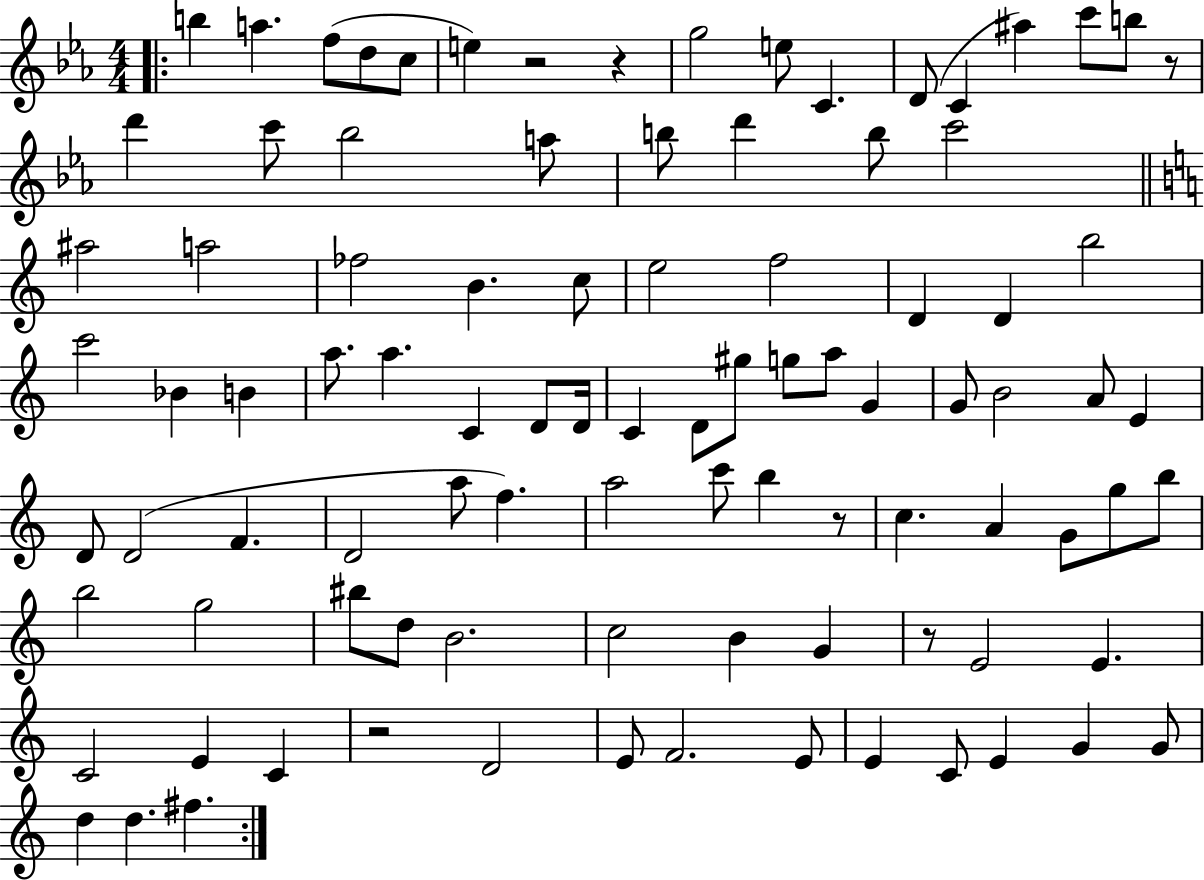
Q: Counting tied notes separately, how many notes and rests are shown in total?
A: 95